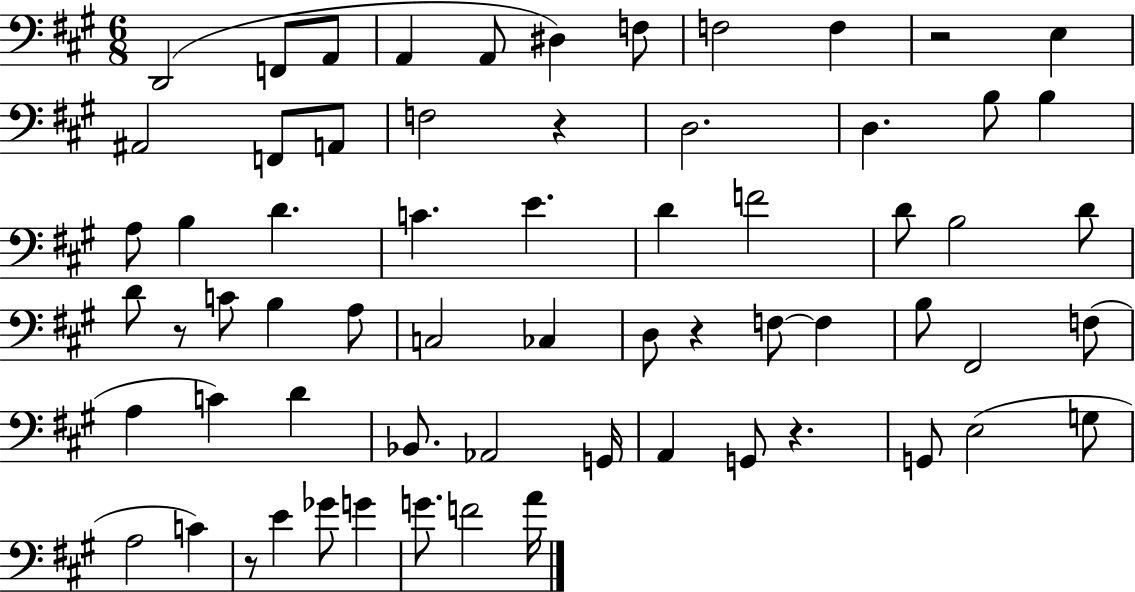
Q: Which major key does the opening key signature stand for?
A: A major